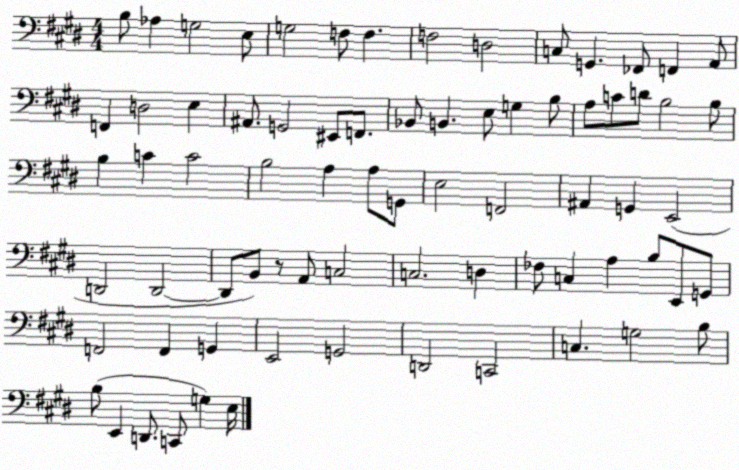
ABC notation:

X:1
T:
M:4/4
L:1/8
K:E clef=bass
B, _A,2 =G,4 E, | =G,4 =F, =F,3 | =F,4 =D,4 | =C, =G,,3 _F,, =F,,2 A,, |
=F,,2 =D,4 E,2 | ^A,,3/2 =G,,4 ^E,, =F,,3/2 | _B,, =B,,3 E, =G,2 =B, | A, =C =D B,4 B, |
B,2 =C2 =C4 | B,4 A,2 A, =G,, | E,4 =F,,4 | ^A,,2 =G,,2 (E,,4 |
=D,,4 =D,,4- | =D,, B,,) z A,, =C,4 | =C,6 =D,2 | _F, =C,2 A,2 B, E,, =G,, |
=F,,4 =F,,2 =G,,2 | E,,4 =G,,4 | =D,,4 =C,,4 | =C,3 =G,4 B, |
(B, E,,2 =D,,3/2 =C,, =G,2) E,/2 |]